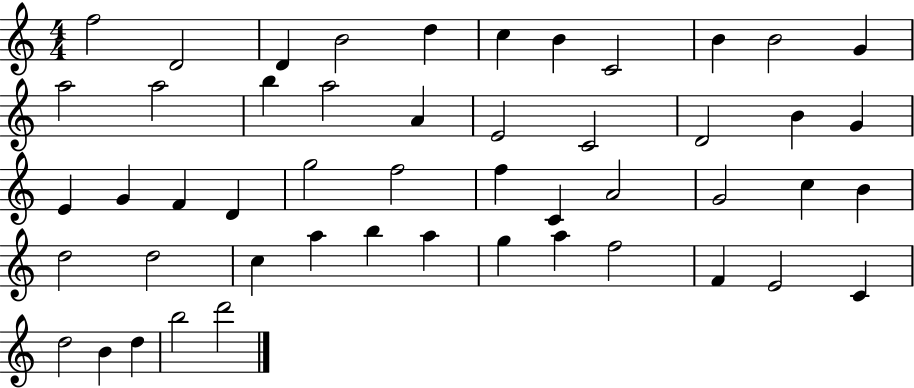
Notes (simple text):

F5/h D4/h D4/q B4/h D5/q C5/q B4/q C4/h B4/q B4/h G4/q A5/h A5/h B5/q A5/h A4/q E4/h C4/h D4/h B4/q G4/q E4/q G4/q F4/q D4/q G5/h F5/h F5/q C4/q A4/h G4/h C5/q B4/q D5/h D5/h C5/q A5/q B5/q A5/q G5/q A5/q F5/h F4/q E4/h C4/q D5/h B4/q D5/q B5/h D6/h